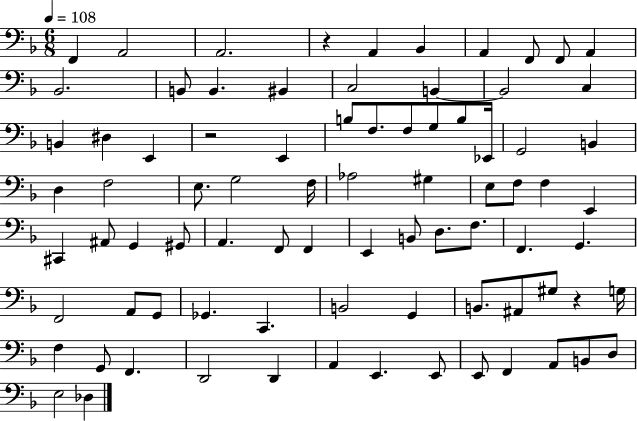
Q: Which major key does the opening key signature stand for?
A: F major